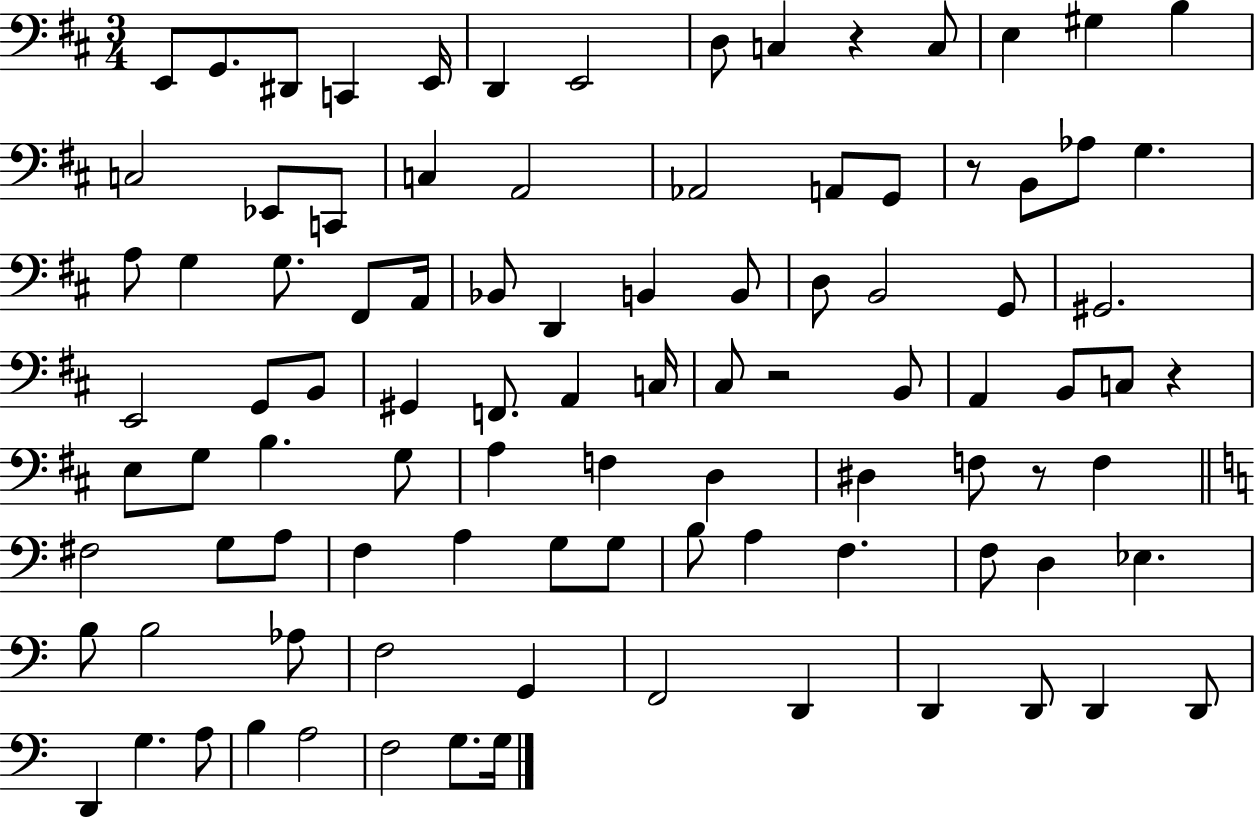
{
  \clef bass
  \numericTimeSignature
  \time 3/4
  \key d \major
  e,8 g,8. dis,8 c,4 e,16 | d,4 e,2 | d8 c4 r4 c8 | e4 gis4 b4 | \break c2 ees,8 c,8 | c4 a,2 | aes,2 a,8 g,8 | r8 b,8 aes8 g4. | \break a8 g4 g8. fis,8 a,16 | bes,8 d,4 b,4 b,8 | d8 b,2 g,8 | gis,2. | \break e,2 g,8 b,8 | gis,4 f,8. a,4 c16 | cis8 r2 b,8 | a,4 b,8 c8 r4 | \break e8 g8 b4. g8 | a4 f4 d4 | dis4 f8 r8 f4 | \bar "||" \break \key c \major fis2 g8 a8 | f4 a4 g8 g8 | b8 a4 f4. | f8 d4 ees4. | \break b8 b2 aes8 | f2 g,4 | f,2 d,4 | d,4 d,8 d,4 d,8 | \break d,4 g4. a8 | b4 a2 | f2 g8. g16 | \bar "|."
}